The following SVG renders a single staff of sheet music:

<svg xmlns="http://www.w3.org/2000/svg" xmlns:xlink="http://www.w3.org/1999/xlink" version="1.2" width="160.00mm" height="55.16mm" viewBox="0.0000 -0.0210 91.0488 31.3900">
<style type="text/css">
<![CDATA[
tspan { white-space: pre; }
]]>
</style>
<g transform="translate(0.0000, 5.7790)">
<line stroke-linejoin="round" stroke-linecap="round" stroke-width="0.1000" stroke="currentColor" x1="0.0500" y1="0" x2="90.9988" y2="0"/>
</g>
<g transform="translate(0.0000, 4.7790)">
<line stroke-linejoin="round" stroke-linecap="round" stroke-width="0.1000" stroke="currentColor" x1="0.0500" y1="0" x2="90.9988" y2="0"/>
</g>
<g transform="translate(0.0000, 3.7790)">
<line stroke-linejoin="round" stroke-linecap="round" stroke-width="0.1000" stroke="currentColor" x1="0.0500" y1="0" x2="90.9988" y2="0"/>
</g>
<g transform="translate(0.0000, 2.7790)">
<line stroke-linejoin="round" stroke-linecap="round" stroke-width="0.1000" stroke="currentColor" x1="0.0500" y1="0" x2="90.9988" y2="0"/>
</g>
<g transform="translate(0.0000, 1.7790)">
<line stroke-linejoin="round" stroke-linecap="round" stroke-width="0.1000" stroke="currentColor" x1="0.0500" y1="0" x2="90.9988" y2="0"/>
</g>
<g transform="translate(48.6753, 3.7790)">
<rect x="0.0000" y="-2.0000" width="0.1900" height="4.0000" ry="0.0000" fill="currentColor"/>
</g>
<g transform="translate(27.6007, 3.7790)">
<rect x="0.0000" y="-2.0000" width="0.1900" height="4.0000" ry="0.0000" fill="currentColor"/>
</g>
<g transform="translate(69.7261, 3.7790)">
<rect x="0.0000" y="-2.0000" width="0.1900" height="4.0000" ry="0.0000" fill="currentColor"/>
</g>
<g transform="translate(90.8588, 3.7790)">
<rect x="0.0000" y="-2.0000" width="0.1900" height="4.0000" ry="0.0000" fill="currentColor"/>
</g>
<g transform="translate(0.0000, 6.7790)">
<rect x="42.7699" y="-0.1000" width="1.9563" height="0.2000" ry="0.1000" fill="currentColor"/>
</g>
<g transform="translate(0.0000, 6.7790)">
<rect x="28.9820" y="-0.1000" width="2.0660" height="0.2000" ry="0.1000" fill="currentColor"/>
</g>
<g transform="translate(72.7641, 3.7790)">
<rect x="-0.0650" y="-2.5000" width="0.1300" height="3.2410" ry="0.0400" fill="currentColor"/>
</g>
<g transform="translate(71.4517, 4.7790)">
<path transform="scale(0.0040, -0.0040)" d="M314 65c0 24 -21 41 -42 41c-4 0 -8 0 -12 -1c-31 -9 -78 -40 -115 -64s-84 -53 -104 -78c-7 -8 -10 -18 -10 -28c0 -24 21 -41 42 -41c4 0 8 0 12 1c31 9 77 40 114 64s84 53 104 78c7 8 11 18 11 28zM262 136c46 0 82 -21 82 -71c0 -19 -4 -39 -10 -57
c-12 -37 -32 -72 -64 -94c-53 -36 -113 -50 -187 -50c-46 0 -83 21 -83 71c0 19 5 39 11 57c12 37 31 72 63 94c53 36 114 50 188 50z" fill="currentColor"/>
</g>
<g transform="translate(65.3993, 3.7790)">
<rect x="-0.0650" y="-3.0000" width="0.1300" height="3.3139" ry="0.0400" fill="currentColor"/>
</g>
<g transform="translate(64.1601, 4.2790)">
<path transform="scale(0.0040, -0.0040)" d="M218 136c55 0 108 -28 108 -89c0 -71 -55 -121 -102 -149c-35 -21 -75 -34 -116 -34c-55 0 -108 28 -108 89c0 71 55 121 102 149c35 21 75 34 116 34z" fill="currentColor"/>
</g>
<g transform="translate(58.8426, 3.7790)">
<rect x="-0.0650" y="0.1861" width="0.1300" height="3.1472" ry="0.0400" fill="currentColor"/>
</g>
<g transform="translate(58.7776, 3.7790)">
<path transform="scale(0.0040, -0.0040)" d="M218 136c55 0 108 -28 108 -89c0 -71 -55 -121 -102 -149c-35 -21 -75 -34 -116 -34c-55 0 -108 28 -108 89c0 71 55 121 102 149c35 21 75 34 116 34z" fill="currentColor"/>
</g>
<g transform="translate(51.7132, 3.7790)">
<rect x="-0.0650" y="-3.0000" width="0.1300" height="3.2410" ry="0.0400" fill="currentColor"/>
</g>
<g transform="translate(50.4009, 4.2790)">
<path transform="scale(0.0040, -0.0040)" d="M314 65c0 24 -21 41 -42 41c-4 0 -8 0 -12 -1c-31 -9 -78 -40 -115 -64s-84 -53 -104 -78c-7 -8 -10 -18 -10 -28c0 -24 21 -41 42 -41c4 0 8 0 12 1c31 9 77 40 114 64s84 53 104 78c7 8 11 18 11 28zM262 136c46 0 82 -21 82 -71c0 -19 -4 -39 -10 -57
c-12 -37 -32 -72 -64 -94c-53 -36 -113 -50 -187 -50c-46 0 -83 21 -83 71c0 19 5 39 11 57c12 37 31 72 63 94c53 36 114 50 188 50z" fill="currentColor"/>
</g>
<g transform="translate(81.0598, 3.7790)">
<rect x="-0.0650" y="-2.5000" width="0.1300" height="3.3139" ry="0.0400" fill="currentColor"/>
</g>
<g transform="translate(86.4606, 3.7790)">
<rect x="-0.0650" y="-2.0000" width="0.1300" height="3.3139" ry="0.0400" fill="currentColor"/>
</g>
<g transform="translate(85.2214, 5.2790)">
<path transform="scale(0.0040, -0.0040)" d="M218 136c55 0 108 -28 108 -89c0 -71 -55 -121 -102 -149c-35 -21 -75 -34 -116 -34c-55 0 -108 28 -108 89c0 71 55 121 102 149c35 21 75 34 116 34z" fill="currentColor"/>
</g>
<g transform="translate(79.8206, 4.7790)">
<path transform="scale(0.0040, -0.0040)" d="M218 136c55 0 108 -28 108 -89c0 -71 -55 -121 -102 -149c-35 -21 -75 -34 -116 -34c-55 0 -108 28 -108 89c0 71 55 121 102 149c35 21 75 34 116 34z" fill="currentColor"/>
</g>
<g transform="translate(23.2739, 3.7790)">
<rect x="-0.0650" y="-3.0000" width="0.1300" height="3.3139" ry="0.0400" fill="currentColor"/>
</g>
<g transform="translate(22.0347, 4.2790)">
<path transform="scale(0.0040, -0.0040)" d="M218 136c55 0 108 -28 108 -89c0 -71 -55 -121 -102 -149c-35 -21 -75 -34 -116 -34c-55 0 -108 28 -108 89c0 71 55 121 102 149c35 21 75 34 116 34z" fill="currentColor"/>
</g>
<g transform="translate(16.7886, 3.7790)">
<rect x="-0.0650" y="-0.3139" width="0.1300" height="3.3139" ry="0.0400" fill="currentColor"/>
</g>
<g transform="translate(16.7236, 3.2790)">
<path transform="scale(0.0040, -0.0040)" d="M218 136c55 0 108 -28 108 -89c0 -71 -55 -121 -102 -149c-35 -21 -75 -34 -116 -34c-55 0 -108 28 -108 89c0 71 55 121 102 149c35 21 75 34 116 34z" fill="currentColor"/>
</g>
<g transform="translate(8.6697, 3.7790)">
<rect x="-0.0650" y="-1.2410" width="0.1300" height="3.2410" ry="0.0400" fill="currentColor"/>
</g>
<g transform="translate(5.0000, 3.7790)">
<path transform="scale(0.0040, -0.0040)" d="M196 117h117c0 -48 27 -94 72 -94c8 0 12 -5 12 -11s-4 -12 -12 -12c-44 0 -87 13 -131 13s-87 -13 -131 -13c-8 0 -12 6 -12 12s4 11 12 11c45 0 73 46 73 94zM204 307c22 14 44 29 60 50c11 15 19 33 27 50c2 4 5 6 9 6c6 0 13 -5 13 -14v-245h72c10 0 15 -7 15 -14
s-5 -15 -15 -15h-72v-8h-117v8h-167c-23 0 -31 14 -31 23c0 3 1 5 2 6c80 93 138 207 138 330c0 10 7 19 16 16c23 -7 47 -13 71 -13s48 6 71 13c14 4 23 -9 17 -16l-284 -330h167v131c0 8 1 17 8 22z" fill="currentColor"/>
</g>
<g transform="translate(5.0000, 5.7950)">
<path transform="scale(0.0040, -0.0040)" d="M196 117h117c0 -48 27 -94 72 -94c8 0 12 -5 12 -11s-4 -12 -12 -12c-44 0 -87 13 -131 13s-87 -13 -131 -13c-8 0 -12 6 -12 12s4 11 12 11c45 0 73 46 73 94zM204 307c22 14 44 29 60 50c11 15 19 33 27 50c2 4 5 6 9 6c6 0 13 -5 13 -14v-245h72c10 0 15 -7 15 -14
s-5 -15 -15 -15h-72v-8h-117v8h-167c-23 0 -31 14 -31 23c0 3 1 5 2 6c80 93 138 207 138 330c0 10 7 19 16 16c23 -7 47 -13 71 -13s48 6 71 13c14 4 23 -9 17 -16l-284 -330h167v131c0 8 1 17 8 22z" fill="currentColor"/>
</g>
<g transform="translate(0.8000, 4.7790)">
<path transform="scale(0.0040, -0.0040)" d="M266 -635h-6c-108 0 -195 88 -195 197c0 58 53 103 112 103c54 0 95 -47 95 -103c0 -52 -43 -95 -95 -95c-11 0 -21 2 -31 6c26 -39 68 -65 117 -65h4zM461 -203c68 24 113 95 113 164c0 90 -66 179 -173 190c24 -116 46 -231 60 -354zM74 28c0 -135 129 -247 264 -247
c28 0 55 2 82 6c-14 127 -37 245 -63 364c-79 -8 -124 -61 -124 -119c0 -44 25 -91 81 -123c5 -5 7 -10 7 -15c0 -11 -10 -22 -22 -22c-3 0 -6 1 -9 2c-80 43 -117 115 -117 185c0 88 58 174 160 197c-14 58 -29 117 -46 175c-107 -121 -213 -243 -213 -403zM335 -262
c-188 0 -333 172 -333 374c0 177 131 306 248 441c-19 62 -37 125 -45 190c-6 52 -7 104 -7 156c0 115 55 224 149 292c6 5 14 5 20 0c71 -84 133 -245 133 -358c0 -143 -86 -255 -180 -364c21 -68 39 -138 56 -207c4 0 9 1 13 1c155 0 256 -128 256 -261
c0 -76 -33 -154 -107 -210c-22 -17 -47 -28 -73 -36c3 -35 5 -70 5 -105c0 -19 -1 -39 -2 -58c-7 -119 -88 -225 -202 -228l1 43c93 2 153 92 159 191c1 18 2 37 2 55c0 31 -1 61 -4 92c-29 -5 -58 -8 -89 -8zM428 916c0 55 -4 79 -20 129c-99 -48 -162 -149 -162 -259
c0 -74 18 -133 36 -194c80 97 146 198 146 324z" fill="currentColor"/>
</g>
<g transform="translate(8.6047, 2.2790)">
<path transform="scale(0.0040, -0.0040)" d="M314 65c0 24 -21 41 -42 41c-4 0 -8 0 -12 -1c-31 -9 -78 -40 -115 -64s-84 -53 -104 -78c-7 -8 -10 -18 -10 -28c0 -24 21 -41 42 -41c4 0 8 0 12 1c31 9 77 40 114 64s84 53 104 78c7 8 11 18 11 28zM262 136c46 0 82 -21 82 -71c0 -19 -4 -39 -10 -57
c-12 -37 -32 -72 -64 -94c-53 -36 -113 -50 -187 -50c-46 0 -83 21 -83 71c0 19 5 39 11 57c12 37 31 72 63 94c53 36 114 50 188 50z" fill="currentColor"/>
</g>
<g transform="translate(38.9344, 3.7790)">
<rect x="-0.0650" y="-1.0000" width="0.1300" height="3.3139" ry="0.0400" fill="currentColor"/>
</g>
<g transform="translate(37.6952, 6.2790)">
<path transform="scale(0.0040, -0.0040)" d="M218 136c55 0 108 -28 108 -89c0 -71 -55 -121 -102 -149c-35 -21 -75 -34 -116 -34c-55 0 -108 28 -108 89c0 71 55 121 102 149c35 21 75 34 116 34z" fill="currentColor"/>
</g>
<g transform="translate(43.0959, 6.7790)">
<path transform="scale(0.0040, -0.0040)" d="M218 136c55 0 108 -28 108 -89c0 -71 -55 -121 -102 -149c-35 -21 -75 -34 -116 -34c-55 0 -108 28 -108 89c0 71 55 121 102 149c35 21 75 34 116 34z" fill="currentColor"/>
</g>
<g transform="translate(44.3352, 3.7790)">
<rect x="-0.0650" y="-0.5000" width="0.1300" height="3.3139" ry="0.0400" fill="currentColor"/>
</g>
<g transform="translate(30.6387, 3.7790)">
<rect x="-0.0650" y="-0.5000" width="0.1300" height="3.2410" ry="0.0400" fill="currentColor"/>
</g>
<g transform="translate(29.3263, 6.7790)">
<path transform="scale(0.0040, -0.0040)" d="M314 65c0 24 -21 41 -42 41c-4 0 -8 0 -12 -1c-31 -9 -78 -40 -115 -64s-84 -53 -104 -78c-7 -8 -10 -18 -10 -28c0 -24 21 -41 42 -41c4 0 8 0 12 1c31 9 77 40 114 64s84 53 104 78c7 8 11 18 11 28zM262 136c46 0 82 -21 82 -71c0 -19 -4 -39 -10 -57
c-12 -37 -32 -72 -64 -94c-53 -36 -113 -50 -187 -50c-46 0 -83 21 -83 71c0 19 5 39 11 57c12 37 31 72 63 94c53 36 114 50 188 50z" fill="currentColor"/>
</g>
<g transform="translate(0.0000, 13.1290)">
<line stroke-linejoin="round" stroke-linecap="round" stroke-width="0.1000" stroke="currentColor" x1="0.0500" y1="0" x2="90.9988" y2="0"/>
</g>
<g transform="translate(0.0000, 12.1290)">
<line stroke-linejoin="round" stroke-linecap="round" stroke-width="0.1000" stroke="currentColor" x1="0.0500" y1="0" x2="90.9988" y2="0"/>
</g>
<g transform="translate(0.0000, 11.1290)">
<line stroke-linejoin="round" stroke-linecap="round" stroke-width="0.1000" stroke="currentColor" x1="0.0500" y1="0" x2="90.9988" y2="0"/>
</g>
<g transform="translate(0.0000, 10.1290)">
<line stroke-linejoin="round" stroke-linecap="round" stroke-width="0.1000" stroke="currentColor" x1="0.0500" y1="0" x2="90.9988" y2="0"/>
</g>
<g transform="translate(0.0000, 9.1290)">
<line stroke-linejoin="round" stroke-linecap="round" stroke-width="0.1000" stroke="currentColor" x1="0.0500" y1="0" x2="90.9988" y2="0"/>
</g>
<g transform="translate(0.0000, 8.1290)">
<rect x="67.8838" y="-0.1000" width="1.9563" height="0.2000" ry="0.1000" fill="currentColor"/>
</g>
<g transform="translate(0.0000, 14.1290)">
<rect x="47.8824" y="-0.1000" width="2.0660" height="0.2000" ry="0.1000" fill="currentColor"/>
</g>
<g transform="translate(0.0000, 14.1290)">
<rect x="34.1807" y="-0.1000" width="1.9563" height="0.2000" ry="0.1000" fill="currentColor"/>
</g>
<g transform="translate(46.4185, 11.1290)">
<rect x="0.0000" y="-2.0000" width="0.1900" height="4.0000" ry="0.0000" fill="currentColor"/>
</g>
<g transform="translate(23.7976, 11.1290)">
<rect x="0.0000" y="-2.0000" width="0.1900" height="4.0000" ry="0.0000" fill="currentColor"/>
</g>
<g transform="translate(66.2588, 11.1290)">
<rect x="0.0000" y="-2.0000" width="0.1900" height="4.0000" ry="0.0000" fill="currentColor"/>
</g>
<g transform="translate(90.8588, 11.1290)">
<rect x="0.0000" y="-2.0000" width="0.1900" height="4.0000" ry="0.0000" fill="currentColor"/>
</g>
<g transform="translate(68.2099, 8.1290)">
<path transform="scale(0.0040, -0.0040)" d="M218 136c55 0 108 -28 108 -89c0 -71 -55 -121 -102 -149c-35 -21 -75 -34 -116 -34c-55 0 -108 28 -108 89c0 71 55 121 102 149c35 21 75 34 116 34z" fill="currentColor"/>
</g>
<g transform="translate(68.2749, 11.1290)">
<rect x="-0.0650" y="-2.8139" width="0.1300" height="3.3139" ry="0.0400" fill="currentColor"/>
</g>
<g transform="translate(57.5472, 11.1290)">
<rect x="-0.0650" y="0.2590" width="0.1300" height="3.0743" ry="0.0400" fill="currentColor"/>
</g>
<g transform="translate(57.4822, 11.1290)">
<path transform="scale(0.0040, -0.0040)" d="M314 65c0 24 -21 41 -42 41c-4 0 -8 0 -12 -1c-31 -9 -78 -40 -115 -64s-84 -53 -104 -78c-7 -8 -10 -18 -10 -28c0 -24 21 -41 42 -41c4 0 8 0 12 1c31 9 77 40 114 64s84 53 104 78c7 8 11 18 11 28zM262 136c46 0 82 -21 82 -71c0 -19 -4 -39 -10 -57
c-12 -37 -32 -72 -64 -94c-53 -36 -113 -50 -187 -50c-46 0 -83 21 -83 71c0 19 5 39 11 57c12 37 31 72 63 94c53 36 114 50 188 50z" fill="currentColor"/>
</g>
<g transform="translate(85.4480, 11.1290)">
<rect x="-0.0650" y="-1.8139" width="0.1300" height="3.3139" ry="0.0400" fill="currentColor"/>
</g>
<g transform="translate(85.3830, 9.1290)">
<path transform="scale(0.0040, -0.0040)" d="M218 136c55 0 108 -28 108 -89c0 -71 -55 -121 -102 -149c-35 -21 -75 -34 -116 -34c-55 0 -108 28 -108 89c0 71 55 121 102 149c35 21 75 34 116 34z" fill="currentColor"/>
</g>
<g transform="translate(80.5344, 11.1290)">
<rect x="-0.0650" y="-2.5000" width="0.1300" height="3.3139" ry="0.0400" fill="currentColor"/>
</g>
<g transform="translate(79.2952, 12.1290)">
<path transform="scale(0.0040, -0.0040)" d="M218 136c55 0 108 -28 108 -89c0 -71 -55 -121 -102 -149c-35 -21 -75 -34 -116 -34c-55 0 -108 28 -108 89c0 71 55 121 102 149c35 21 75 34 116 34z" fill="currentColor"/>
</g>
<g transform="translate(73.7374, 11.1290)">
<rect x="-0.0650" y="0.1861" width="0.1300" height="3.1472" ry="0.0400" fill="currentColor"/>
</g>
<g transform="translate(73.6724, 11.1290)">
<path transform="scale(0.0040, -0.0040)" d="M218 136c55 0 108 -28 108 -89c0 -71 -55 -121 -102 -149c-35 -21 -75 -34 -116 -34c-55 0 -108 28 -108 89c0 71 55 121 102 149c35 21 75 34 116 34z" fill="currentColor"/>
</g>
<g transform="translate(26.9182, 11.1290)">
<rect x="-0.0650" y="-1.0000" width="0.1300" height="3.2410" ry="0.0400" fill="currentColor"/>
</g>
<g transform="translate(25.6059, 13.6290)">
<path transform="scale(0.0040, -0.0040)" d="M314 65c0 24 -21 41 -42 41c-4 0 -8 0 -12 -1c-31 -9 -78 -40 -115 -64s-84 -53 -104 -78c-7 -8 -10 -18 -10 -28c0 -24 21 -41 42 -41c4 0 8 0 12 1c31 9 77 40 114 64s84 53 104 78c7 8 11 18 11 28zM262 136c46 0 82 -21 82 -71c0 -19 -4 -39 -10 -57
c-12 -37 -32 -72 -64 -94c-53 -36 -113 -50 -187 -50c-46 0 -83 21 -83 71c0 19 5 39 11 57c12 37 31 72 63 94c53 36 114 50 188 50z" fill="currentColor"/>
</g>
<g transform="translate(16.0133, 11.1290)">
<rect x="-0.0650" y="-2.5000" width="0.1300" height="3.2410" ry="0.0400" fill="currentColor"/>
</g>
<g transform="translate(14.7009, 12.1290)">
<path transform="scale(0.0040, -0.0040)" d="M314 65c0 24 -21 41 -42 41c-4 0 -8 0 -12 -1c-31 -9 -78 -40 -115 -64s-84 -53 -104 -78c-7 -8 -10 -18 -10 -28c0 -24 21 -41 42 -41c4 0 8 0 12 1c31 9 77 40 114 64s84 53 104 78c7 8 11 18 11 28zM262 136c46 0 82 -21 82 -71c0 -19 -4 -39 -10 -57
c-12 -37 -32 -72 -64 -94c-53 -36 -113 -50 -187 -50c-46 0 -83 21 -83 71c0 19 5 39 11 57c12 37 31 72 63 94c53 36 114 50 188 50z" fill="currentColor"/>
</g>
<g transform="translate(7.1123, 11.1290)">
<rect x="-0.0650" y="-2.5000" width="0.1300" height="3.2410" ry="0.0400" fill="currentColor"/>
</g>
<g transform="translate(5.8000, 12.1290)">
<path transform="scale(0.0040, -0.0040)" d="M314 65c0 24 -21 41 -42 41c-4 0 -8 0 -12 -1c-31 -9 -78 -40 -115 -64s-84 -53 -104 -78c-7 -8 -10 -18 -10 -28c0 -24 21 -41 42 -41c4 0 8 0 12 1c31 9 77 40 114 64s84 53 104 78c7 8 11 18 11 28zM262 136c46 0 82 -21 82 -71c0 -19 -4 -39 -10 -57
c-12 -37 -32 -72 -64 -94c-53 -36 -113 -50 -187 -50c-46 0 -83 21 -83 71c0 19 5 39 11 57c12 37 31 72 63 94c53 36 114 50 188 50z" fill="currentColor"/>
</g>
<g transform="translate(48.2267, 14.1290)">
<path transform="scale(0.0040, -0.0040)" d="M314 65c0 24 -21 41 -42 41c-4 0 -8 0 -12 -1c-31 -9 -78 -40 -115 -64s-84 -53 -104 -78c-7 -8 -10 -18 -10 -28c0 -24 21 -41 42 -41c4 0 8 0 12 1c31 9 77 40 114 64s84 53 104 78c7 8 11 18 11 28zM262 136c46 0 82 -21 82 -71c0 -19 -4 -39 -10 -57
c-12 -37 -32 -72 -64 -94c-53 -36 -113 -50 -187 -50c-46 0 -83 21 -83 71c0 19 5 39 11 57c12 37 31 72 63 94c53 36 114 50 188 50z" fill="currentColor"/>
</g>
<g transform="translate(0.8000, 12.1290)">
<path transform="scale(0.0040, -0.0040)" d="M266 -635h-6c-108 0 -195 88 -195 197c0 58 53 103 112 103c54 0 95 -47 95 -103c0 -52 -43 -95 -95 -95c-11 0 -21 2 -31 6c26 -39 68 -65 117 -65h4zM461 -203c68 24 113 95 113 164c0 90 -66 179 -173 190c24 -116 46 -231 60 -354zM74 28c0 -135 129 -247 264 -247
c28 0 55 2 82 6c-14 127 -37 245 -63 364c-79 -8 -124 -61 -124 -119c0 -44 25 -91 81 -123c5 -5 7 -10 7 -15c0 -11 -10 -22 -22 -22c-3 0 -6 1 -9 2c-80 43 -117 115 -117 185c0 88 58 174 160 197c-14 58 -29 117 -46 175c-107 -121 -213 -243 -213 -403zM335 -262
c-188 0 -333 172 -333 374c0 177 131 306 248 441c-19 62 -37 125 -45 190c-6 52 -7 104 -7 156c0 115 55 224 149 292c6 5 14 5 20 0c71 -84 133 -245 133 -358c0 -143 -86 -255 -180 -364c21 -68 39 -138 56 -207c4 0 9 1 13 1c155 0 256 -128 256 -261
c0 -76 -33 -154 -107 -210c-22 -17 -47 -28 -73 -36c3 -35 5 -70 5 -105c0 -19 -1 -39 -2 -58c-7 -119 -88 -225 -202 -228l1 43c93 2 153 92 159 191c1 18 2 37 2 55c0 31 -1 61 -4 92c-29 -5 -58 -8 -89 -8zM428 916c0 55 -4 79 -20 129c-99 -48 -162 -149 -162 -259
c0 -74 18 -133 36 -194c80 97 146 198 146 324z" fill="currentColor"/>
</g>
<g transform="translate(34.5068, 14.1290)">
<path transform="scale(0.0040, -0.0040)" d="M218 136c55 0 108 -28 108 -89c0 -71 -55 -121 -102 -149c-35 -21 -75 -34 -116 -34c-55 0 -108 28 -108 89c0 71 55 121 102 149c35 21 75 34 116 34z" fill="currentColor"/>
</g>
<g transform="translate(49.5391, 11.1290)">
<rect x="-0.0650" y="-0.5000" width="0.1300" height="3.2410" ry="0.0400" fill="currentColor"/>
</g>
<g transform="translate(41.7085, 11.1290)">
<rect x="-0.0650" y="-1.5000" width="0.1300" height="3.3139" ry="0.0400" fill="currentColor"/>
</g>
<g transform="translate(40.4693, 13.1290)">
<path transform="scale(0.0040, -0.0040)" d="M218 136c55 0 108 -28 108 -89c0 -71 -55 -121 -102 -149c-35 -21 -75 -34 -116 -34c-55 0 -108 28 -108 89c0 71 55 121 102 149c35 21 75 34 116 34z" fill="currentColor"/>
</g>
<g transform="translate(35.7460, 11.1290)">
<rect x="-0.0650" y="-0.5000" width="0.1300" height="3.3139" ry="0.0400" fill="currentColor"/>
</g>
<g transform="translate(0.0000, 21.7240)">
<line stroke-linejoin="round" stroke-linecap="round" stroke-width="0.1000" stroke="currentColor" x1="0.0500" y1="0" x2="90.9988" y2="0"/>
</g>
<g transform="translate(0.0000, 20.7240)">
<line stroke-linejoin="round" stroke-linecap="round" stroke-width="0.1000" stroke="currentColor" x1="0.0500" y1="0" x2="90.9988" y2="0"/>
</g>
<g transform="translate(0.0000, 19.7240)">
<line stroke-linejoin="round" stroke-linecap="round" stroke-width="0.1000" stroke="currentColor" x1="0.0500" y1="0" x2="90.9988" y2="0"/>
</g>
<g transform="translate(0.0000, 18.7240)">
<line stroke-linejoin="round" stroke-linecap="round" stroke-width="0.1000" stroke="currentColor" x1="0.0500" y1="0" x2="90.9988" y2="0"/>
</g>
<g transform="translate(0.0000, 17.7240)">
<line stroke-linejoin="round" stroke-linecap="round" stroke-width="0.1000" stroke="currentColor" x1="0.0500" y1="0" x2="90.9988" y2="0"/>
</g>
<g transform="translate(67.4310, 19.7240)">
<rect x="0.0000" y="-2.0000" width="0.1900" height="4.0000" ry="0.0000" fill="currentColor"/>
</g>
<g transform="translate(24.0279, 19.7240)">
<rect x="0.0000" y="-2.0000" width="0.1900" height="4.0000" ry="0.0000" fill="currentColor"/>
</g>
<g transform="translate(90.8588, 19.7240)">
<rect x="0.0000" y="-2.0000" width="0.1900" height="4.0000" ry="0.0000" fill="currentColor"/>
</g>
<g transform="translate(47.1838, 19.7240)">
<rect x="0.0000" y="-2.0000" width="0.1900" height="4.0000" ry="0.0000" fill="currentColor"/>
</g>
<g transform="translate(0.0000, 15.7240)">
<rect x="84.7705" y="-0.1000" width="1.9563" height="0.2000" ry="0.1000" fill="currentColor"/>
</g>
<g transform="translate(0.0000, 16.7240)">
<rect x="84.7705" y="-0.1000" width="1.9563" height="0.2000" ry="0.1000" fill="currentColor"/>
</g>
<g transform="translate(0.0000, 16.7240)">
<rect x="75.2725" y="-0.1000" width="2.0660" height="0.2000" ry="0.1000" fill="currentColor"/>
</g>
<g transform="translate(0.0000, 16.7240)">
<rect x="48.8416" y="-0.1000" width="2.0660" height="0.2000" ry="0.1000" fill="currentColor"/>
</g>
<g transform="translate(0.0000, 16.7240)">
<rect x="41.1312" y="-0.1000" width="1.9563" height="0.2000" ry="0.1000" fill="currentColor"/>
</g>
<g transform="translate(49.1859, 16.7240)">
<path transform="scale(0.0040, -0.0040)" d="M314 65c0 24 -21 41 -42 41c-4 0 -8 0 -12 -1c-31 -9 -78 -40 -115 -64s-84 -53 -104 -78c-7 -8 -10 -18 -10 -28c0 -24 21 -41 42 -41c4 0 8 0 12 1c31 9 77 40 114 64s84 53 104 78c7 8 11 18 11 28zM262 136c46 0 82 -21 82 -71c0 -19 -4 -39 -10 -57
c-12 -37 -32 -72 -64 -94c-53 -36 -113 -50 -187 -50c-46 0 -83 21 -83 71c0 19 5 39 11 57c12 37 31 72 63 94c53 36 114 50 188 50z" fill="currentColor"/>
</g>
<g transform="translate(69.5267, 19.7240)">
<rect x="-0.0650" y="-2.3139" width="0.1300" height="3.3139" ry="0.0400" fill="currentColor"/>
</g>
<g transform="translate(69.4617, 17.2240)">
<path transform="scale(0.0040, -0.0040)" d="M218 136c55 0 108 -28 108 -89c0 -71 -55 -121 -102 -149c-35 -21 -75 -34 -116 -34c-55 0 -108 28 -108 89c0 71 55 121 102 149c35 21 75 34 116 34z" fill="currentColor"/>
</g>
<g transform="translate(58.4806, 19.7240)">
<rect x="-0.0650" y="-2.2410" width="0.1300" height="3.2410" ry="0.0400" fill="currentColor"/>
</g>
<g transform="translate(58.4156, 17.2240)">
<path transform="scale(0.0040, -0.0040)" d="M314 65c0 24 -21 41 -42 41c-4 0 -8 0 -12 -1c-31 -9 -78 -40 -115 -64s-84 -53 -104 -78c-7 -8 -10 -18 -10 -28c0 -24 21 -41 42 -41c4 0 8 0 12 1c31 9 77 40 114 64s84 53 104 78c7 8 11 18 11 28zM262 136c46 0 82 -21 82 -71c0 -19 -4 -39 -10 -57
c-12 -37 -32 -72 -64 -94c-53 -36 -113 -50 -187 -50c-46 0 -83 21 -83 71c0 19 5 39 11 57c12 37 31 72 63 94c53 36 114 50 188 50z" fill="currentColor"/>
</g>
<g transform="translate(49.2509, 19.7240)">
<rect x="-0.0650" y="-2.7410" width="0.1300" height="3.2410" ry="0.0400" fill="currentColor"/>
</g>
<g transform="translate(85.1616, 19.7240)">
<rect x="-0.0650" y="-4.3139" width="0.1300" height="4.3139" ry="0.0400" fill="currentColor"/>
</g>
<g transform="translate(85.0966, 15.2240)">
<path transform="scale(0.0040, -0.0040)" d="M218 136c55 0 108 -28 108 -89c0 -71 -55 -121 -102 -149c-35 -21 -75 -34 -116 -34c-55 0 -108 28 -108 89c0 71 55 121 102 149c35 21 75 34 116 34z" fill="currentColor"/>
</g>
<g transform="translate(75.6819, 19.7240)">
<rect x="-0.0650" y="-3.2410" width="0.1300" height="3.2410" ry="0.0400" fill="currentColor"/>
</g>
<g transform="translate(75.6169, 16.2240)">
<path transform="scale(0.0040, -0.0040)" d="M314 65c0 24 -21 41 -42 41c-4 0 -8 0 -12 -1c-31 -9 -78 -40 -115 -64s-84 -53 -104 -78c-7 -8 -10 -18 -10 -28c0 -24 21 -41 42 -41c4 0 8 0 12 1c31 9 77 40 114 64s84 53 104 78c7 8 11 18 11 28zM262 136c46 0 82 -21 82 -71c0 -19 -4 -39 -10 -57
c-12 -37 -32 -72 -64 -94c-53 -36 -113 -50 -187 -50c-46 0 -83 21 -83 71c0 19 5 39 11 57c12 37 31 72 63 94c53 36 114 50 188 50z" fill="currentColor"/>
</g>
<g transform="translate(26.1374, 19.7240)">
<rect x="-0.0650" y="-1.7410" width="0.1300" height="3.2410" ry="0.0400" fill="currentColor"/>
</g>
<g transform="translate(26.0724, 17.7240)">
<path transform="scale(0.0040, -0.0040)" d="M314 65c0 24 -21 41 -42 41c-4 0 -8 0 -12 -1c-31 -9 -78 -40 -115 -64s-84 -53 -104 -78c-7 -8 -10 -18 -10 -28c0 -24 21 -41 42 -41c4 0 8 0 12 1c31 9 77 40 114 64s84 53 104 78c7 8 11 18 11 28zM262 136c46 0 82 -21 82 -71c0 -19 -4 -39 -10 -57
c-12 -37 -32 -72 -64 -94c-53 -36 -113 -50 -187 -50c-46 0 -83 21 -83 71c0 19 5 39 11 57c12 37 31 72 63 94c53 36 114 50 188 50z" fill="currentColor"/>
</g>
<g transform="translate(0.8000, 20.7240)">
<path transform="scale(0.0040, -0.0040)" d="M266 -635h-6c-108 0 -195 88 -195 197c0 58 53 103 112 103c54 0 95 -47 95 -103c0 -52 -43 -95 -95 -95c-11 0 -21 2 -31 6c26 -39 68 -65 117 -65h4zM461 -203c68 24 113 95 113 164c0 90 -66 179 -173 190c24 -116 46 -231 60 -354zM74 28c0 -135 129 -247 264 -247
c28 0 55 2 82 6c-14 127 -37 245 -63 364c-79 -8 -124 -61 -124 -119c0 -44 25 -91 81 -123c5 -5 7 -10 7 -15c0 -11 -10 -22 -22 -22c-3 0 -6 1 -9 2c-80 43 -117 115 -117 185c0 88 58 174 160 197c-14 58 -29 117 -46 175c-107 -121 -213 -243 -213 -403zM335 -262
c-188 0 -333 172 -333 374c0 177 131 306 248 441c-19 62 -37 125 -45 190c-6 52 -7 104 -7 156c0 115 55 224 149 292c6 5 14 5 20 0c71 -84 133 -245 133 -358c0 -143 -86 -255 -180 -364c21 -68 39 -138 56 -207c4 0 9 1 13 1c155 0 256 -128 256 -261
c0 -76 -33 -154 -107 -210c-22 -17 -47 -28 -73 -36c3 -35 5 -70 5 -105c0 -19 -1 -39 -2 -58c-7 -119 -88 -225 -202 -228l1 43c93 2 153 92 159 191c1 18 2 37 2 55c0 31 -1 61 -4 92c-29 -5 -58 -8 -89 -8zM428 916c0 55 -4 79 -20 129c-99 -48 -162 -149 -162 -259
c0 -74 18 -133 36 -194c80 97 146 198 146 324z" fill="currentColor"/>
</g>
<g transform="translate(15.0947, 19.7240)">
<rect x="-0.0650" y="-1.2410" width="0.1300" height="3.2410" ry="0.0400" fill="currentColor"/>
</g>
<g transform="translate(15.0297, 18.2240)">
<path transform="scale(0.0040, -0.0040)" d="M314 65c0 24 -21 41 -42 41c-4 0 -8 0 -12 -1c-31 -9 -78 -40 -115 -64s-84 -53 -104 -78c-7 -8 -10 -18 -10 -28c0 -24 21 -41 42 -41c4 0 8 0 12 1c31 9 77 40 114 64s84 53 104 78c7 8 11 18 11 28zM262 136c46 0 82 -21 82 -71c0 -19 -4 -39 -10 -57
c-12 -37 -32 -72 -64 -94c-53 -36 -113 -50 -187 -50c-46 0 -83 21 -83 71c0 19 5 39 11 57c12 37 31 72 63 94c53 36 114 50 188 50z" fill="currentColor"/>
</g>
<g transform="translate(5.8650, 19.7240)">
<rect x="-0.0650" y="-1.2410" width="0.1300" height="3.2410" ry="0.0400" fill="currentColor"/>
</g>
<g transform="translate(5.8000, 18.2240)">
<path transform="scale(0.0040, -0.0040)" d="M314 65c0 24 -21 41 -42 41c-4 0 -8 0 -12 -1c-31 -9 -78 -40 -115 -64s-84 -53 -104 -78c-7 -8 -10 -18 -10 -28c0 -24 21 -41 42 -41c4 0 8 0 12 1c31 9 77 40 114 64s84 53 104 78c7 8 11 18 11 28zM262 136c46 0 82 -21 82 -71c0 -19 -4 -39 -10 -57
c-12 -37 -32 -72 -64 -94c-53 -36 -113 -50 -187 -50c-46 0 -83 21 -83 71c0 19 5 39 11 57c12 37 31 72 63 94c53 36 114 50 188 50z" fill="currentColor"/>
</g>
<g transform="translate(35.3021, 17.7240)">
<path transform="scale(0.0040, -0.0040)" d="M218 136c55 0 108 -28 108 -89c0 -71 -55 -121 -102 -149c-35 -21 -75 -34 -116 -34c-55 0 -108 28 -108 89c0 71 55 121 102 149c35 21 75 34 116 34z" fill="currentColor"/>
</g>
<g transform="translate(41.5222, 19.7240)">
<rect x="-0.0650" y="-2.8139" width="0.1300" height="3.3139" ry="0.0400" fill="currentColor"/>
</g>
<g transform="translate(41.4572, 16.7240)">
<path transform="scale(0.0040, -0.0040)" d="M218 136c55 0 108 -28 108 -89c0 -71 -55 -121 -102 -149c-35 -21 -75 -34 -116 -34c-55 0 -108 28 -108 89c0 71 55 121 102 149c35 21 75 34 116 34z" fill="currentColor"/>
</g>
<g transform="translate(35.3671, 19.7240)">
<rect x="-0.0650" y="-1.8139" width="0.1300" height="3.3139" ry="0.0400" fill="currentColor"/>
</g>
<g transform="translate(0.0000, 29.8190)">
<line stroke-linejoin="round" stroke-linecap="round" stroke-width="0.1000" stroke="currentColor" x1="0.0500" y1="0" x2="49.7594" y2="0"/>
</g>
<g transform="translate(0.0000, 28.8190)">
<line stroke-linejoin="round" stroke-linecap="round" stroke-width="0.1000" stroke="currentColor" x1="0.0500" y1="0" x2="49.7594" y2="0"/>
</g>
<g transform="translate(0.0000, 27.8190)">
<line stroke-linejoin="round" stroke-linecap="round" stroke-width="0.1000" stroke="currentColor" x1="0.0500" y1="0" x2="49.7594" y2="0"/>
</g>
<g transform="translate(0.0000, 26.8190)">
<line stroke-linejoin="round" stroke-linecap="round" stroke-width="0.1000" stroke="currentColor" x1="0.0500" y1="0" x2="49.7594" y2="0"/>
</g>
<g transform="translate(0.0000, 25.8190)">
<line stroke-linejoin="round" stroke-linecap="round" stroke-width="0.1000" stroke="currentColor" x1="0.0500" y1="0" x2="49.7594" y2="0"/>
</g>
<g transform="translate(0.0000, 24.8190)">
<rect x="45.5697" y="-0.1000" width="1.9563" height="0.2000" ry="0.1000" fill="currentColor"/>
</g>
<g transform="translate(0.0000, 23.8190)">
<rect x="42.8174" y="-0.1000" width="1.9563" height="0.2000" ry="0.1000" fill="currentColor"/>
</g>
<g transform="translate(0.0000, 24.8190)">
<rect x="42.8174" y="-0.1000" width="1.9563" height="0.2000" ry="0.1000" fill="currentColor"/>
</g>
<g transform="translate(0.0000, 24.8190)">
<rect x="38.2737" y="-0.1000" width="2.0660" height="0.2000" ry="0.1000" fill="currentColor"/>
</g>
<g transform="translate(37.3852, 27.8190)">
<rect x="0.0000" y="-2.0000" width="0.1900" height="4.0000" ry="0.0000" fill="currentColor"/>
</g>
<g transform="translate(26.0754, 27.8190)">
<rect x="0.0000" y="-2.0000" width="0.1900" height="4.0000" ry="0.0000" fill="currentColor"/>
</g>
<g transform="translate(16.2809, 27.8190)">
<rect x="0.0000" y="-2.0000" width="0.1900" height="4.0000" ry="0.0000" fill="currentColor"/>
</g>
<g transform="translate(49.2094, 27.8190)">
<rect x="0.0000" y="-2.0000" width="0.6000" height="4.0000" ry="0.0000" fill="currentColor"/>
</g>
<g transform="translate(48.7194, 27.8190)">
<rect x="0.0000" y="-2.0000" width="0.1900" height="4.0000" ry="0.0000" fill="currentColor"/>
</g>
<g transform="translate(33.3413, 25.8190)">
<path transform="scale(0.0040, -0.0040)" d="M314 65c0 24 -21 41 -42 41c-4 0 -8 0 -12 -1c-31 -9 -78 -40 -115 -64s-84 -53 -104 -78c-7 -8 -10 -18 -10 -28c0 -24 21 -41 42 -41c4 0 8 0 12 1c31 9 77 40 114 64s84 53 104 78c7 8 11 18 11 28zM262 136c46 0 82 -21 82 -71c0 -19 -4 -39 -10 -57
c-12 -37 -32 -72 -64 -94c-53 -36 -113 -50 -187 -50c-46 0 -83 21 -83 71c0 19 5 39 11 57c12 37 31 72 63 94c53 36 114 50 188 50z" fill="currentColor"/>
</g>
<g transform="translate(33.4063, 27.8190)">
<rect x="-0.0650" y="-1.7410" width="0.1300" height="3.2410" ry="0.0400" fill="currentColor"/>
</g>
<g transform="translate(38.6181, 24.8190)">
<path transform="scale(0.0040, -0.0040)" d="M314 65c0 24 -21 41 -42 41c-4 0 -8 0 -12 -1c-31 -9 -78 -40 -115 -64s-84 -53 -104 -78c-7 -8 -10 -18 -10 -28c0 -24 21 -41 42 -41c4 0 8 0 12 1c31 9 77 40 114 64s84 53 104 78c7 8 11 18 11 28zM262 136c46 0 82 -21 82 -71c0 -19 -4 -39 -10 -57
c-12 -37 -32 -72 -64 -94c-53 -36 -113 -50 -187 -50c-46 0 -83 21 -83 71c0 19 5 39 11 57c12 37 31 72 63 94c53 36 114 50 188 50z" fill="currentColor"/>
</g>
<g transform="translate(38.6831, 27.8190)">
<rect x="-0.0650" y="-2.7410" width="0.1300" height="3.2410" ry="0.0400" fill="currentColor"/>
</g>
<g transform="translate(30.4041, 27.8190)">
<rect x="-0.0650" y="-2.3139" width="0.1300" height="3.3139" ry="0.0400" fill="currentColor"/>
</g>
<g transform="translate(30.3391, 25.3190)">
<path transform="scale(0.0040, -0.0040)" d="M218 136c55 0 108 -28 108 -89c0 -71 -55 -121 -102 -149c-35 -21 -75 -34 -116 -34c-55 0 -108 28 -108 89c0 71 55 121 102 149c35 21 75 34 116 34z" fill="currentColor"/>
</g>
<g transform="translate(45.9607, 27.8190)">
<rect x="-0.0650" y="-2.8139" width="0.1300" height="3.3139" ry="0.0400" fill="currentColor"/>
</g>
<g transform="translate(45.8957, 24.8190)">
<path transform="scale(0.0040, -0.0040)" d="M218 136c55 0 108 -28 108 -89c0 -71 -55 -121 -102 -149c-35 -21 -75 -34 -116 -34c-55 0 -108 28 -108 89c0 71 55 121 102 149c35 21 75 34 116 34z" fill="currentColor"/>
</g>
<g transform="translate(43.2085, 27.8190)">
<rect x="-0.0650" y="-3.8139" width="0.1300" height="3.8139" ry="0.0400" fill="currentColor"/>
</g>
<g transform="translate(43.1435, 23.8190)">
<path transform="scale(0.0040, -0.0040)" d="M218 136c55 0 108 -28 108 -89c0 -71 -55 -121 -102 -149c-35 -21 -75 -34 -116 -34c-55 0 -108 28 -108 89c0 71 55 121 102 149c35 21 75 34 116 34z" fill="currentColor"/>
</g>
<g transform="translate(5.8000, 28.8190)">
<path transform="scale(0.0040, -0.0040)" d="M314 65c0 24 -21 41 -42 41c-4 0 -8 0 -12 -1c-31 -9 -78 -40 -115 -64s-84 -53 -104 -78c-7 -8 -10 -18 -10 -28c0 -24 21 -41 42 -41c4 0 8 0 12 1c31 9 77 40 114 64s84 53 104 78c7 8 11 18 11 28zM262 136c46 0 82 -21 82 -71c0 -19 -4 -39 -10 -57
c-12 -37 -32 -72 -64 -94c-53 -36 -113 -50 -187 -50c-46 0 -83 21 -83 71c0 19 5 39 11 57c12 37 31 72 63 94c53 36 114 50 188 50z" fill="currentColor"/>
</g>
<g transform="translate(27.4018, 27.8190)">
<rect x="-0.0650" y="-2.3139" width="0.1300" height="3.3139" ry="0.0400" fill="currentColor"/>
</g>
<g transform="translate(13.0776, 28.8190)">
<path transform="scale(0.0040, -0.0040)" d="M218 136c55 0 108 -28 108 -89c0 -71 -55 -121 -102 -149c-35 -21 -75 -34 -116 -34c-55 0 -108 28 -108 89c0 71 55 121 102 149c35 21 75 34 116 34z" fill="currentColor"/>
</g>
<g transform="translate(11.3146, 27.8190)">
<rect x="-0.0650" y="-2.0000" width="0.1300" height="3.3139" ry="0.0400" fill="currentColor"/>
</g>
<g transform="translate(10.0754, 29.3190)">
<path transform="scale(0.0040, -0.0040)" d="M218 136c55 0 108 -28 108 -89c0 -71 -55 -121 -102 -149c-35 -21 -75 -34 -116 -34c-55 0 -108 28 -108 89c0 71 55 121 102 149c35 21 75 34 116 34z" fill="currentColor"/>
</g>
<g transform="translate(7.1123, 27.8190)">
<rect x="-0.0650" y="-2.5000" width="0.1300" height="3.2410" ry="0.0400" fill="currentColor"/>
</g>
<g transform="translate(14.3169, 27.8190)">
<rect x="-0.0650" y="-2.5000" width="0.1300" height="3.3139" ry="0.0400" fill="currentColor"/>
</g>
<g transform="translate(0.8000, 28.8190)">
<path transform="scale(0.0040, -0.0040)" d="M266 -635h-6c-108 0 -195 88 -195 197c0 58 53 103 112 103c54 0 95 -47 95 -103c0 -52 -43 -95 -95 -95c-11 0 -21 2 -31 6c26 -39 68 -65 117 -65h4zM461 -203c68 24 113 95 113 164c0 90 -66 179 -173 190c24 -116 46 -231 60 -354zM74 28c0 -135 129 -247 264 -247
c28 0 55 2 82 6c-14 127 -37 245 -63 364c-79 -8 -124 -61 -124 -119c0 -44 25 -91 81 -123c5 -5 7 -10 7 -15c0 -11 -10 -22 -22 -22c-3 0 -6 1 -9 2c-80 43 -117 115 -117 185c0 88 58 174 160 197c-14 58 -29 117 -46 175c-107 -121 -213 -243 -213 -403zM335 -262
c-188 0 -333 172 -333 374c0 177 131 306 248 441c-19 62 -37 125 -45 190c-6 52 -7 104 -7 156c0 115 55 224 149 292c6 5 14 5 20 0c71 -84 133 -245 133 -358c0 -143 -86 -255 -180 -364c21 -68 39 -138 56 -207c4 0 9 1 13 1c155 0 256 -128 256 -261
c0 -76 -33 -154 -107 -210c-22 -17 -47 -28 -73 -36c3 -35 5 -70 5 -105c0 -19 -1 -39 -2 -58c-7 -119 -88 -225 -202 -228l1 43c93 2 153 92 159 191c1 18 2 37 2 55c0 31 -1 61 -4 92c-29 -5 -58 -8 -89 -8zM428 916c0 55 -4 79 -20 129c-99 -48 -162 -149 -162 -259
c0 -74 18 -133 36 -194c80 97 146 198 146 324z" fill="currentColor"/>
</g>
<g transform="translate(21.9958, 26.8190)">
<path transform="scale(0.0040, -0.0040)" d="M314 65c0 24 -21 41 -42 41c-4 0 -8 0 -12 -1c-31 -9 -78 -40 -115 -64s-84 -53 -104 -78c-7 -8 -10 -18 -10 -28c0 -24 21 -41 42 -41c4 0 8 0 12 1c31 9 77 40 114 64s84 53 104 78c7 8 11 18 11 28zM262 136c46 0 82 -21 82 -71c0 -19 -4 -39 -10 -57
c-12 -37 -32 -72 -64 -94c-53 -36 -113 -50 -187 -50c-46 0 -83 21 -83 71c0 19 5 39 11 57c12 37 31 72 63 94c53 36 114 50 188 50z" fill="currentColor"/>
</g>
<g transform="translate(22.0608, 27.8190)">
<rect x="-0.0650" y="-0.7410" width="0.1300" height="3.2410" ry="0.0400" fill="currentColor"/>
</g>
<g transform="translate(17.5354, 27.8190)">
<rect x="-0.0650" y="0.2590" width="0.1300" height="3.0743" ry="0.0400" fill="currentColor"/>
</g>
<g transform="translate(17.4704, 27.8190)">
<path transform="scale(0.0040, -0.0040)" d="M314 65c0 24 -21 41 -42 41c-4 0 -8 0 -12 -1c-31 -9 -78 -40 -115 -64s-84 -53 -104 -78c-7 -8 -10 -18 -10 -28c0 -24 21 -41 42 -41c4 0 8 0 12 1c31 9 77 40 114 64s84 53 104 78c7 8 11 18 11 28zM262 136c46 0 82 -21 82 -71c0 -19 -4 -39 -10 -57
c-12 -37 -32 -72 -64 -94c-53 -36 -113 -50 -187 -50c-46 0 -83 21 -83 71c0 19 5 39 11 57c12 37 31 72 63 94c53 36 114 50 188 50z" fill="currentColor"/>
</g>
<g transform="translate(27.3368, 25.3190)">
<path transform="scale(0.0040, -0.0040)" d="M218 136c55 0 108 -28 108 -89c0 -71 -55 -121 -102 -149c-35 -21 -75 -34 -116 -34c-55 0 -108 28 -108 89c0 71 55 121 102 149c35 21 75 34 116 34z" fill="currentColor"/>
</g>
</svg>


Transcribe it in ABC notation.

X:1
T:
M:4/4
L:1/8
K:C
e4 c2 A2 | C4 D2 C2 | A4 B2 A2 | G4 G2 F2 |
G4 G4 | D4 C2 E2 | C4 B4 | a2 B2 G2 f2 |
e4 e4 | f4 f2 a2 | a4 g4 | g2 b4 d'2 |
G4 F2 G2 | B4 d4 | g2 g2 f4 | a4 c'2 a2 |]